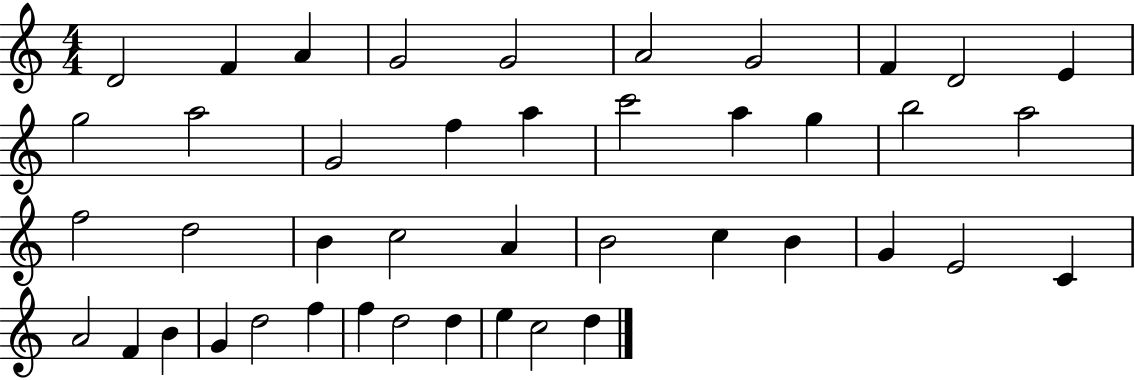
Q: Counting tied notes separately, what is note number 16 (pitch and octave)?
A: C6